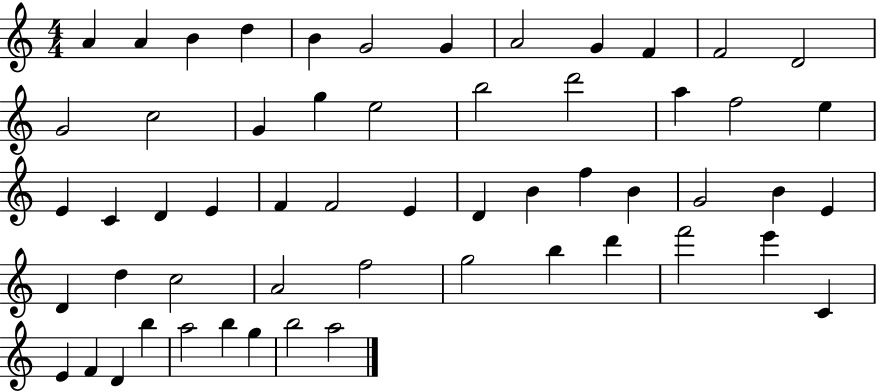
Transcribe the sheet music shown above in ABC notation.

X:1
T:
M:4/4
L:1/8
K:C
A2 A2 B2 d2 | B2 G4 G2 | A4 G2 F2 | F4 D4 |
G4 c4 | G2 g2 e4 | b4 d'4 | a2 f4 e2 |
E2 C2 D2 E2 | F2 F4 E2 | D2 B2 f2 B2 | G4 B2 E2 |
D2 d2 c4 | A4 f4 | g4 b2 d'2 | f'4 e'2 C2 |
E2 F2 D2 b2 | a4 b2 g2 | b4 a4 |]